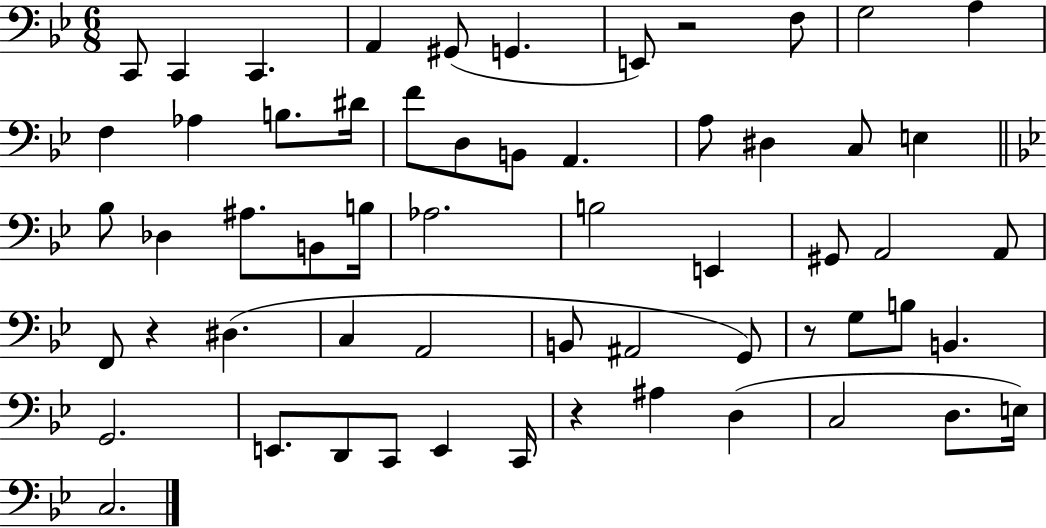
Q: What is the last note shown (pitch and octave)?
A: C3